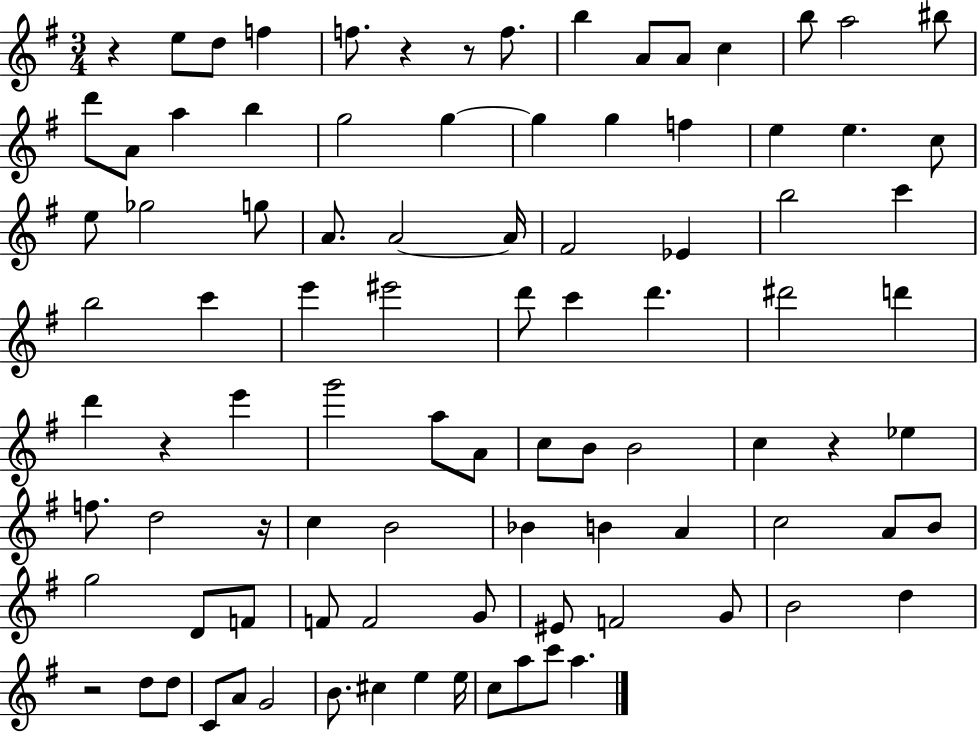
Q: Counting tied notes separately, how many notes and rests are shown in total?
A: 94